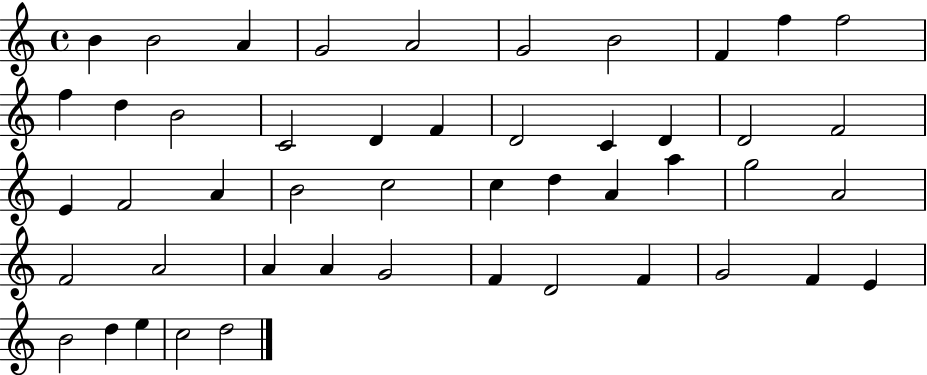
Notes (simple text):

B4/q B4/h A4/q G4/h A4/h G4/h B4/h F4/q F5/q F5/h F5/q D5/q B4/h C4/h D4/q F4/q D4/h C4/q D4/q D4/h F4/h E4/q F4/h A4/q B4/h C5/h C5/q D5/q A4/q A5/q G5/h A4/h F4/h A4/h A4/q A4/q G4/h F4/q D4/h F4/q G4/h F4/q E4/q B4/h D5/q E5/q C5/h D5/h